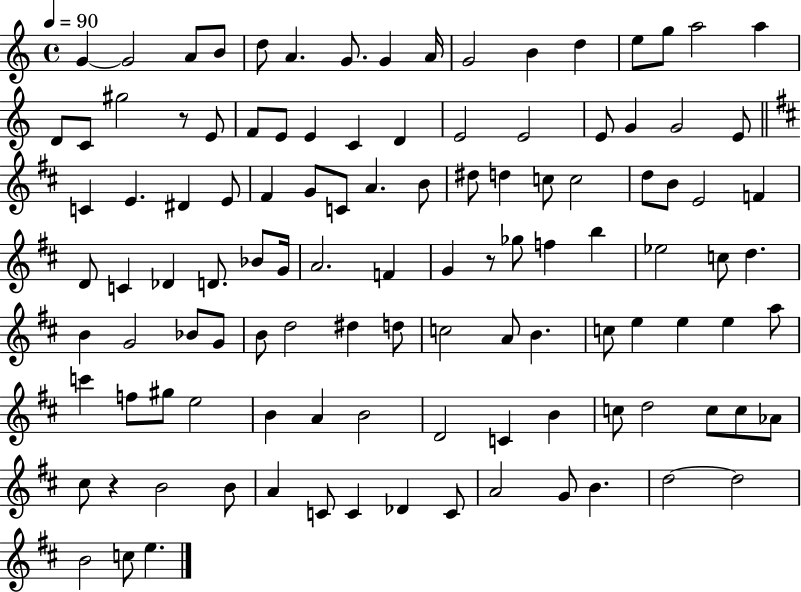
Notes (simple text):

G4/q G4/h A4/e B4/e D5/e A4/q. G4/e. G4/q A4/s G4/h B4/q D5/q E5/e G5/e A5/h A5/q D4/e C4/e G#5/h R/e E4/e F4/e E4/e E4/q C4/q D4/q E4/h E4/h E4/e G4/q G4/h E4/e C4/q E4/q. D#4/q E4/e F#4/q G4/e C4/e A4/q. B4/e D#5/e D5/q C5/e C5/h D5/e B4/e E4/h F4/q D4/e C4/q Db4/q D4/e. Bb4/e G4/s A4/h. F4/q G4/q R/e Gb5/e F5/q B5/q Eb5/h C5/e D5/q. B4/q G4/h Bb4/e G4/e B4/e D5/h D#5/q D5/e C5/h A4/e B4/q. C5/e E5/q E5/q E5/q A5/e C6/q F5/e G#5/e E5/h B4/q A4/q B4/h D4/h C4/q B4/q C5/e D5/h C5/e C5/e Ab4/e C#5/e R/q B4/h B4/e A4/q C4/e C4/q Db4/q C4/e A4/h G4/e B4/q. D5/h D5/h B4/h C5/e E5/q.